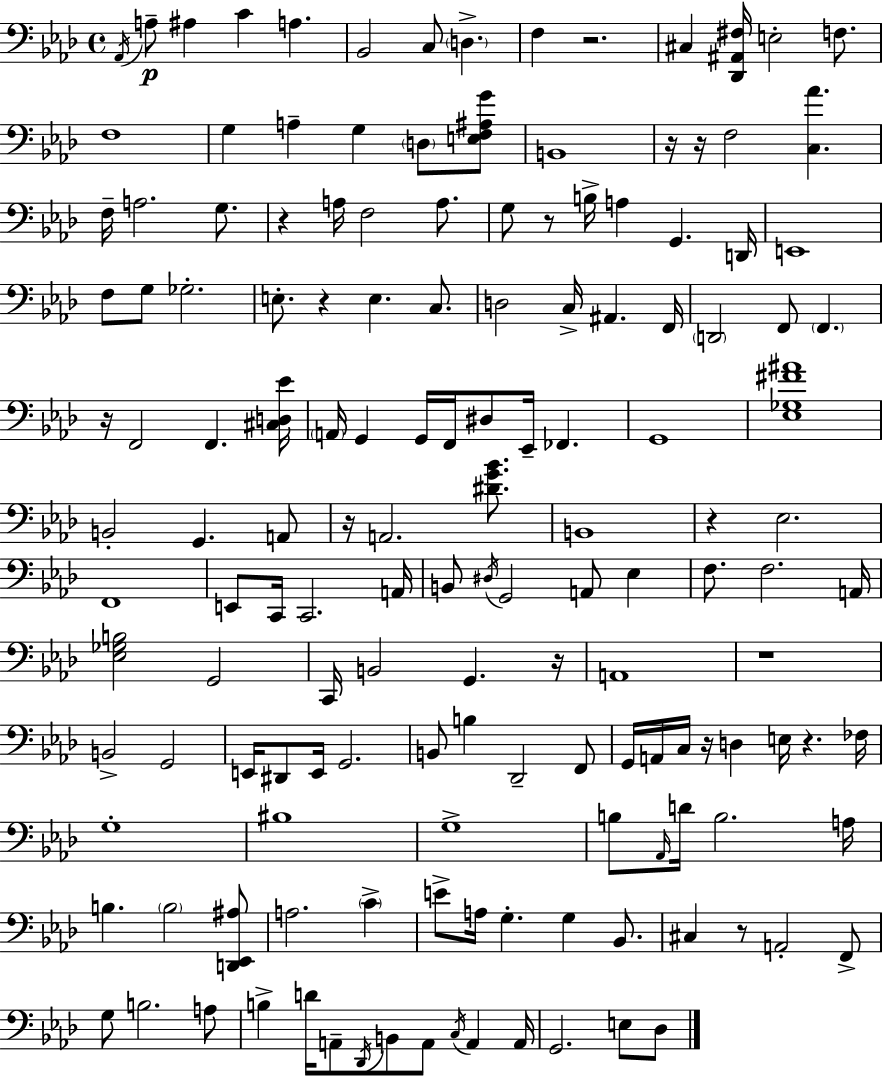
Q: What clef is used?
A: bass